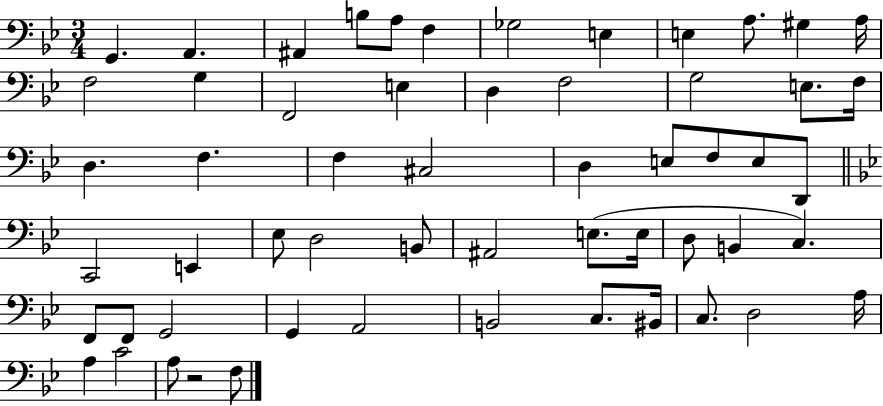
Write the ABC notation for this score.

X:1
T:
M:3/4
L:1/8
K:Bb clef=bass
G,,3 A,,3 | ^A,,2 =B, =A, F,2 | _G,4 =E,2 | =E,2 A,3/2 ^G,2 A,/2 |
F,4 G,2 | F,,4 =E,2 | D,2 F,4 | G,4 =E,3/2 F,/2 |
D,3 F,3 | F,2 ^C,4 | D,2 =E, F, =E, D,, ||
K:Gm clef=bass
C,,4 =E,,2 | E, D,4 =B,, | ^A,,4 (=E,3/2 =E,/2 | D, =B,,2 C,3) |
F,, F,, G,,4 | G,,2 A,,4 | =B,,4 C,3/2 ^B,,/2 | C,3/2 D,4 A,/2 |
A,2 C4 | A, z4 F, |]